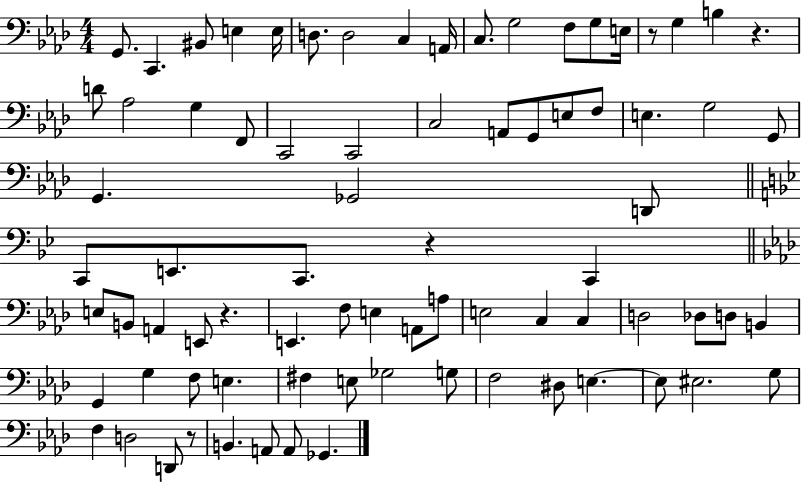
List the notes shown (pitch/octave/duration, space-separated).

G2/e. C2/q. B#2/e E3/q E3/s D3/e. D3/h C3/q A2/s C3/e. G3/h F3/e G3/e E3/s R/e G3/q B3/q R/q. D4/e Ab3/h G3/q F2/e C2/h C2/h C3/h A2/e G2/e E3/e F3/e E3/q. G3/h G2/e G2/q. Gb2/h D2/e C2/e E2/e. C2/e. R/q C2/q E3/e B2/e A2/q E2/e R/q. E2/q. F3/e E3/q A2/e A3/e E3/h C3/q C3/q D3/h Db3/e D3/e B2/q G2/q G3/q F3/e E3/q. F#3/q E3/e Gb3/h G3/e F3/h D#3/e E3/q. E3/e E#3/h. G3/e F3/q D3/h D2/e R/e B2/q. A2/e A2/e Gb2/q.